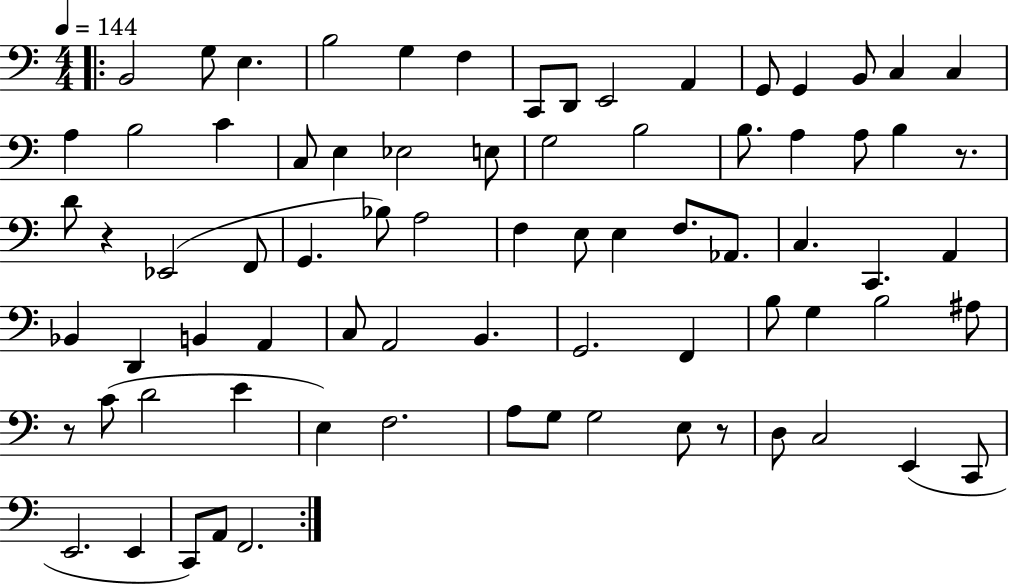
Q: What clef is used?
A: bass